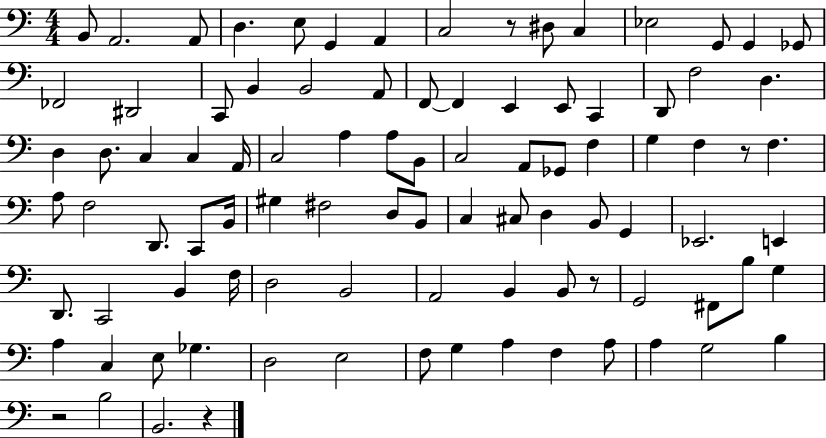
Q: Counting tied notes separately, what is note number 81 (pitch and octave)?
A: G3